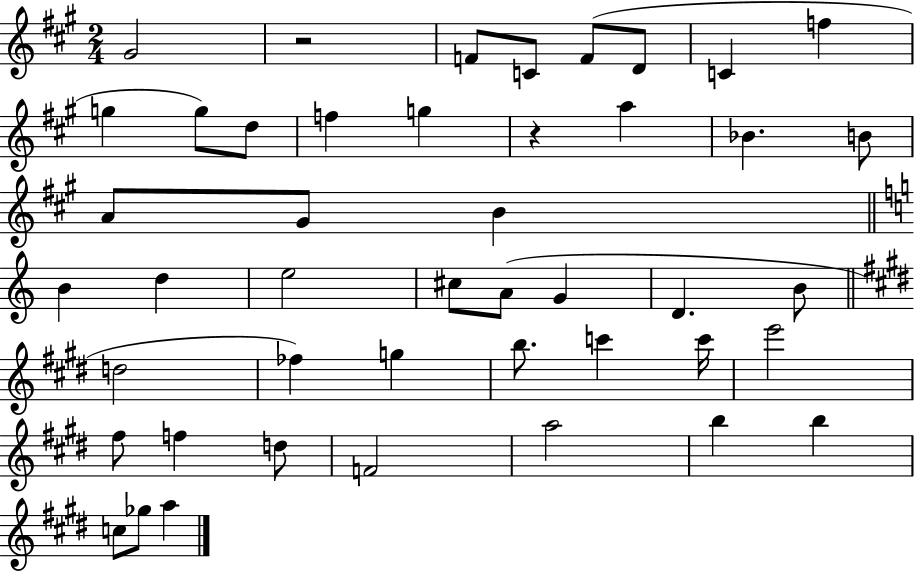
X:1
T:
M:2/4
L:1/8
K:A
G4 | z4 | =F =C (=F D | =C2 =f2 |
=g2 =g) d | =f2 =g2 | z2 a2 | _B3 =B |
A G B2 ||
K:C
B2 d2 | e4 | ^c (A G2 | D3 B ||
K:E
=d4 | _f2) =g2 | b3/2 =c'2 =c'/2 | e'4 |
f =f2 =d | =F4 | a4 | b2 b2 |
=c _g a2 |]